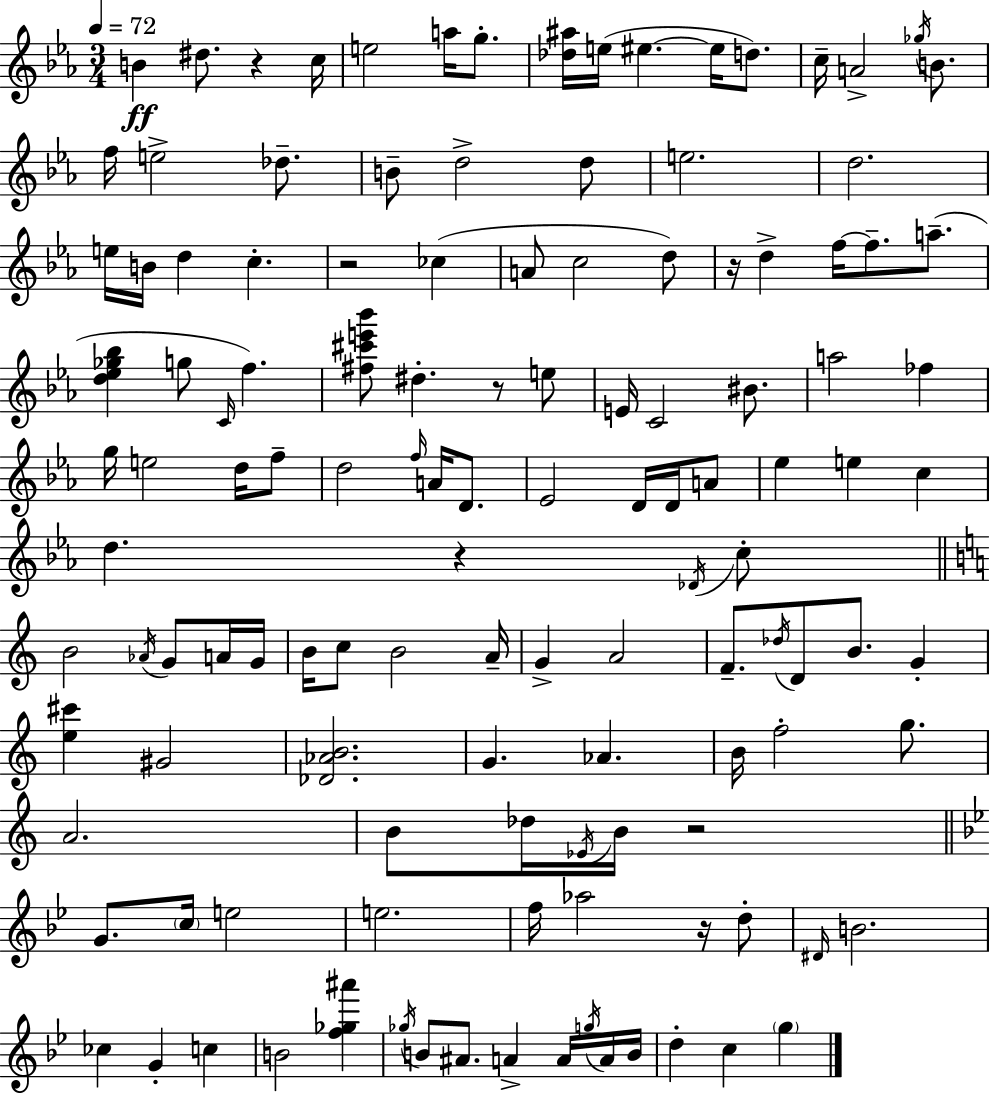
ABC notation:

X:1
T:
M:3/4
L:1/8
Q:1/4=72
K:Eb
!ff!=B2 ^d3/2 z2 c/2 | =e4 =a/2 .g3/2 | [_d^a]/2 (=e/2 ^e3- ^e/2 =d3/2) | !tenuto!c/2 !accent!=A4 {/_g/2} =B3/2 |
f/2 !accent!=e4 !tenuto!_d3/2 | !tenuto!=B !accent!d4 d | =e6 | d6 |
=e/2 =B/2 d2 .c3 | z4 (_c2 | =A c4 d) | z/2 !accent!d2 f/2- !tenuto!f3/2 (!tenuto!=a3/2 |
[de_gb]2 =g {C/2} f3) | [^f^c'=e'b'] .^d3 z =e | =E/2 C4 ^B3/2 | =a4 _f2 |
g/2 =e4 d/2 !tenuto!f | d4 {f/2} =A/2 D3/2 | E4 D/2 D/2 =A | e2 =e2 c2 |
d3 z2 {/_D/2} .c ||
K:C
B4 {/_A/2} G =A/2 G/2 | B/2 c B4 !tenuto!A/2 | !accent!G2 A4 | !tenuto!F3/2 {/_d/2} =D B3/2 .G2 |
[e^c']2 ^G4 | [_D_AB]6 | G3 _A3 | B/2 .f4 g3/2 |
A6 | B _d/2 {/_E/2} B/2 z4 ||
K:Bb
G3/2 c/2 =e4 | =e6 | f/2 _a4 z/2 .d | {^D/2} =B6 |
_c2 .G2 =c2 | =B4 [f_g^a']2 | {/_g/2} =B ^A3/2 !accent!=A2 =A/2 {/=g/2} =A/2 =B/2 | .d2 c2 g2 |]